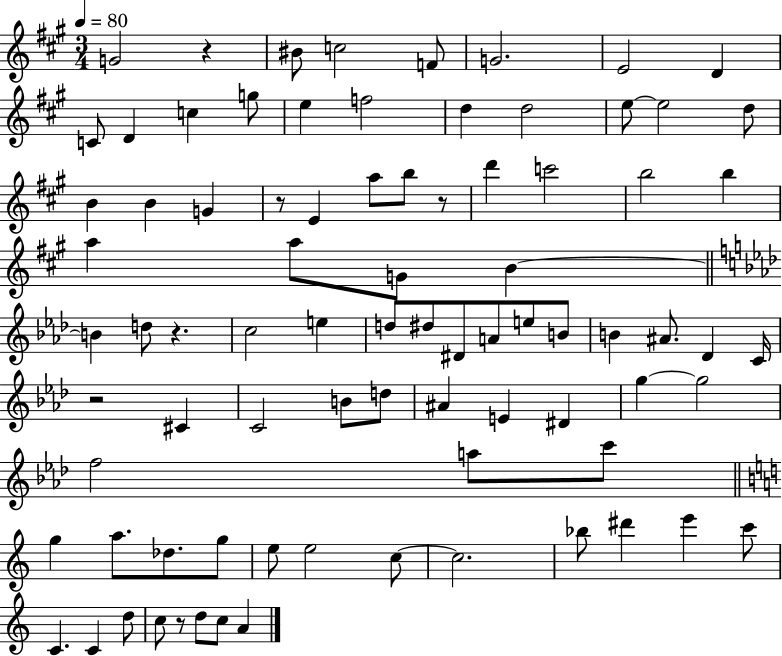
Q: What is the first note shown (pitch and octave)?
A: G4